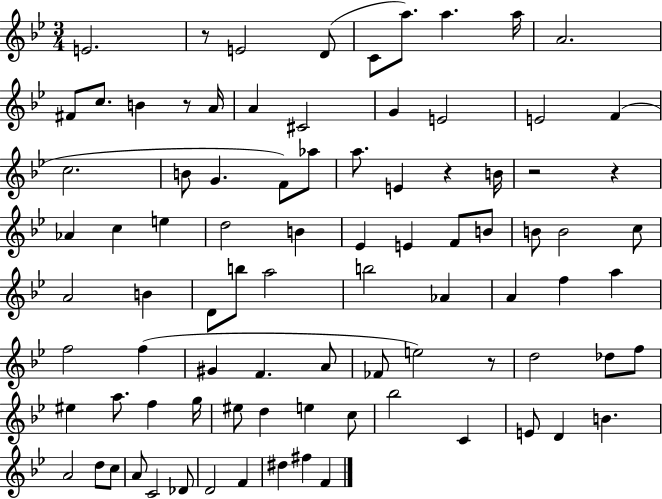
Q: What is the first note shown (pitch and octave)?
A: E4